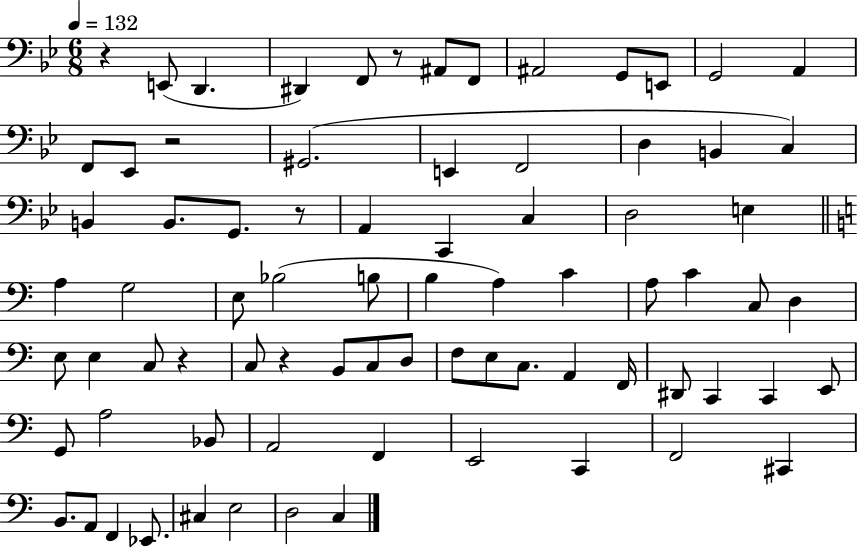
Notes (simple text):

R/q E2/e D2/q. D#2/q F2/e R/e A#2/e F2/e A#2/h G2/e E2/e G2/h A2/q F2/e Eb2/e R/h G#2/h. E2/q F2/h D3/q B2/q C3/q B2/q B2/e. G2/e. R/e A2/q C2/q C3/q D3/h E3/q A3/q G3/h E3/e Bb3/h B3/e B3/q A3/q C4/q A3/e C4/q C3/e D3/q E3/e E3/q C3/e R/q C3/e R/q B2/e C3/e D3/e F3/e E3/e C3/e. A2/q F2/s D#2/e C2/q C2/q E2/e G2/e A3/h Bb2/e A2/h F2/q E2/h C2/q F2/h C#2/q B2/e. A2/e F2/q Eb2/e. C#3/q E3/h D3/h C3/q